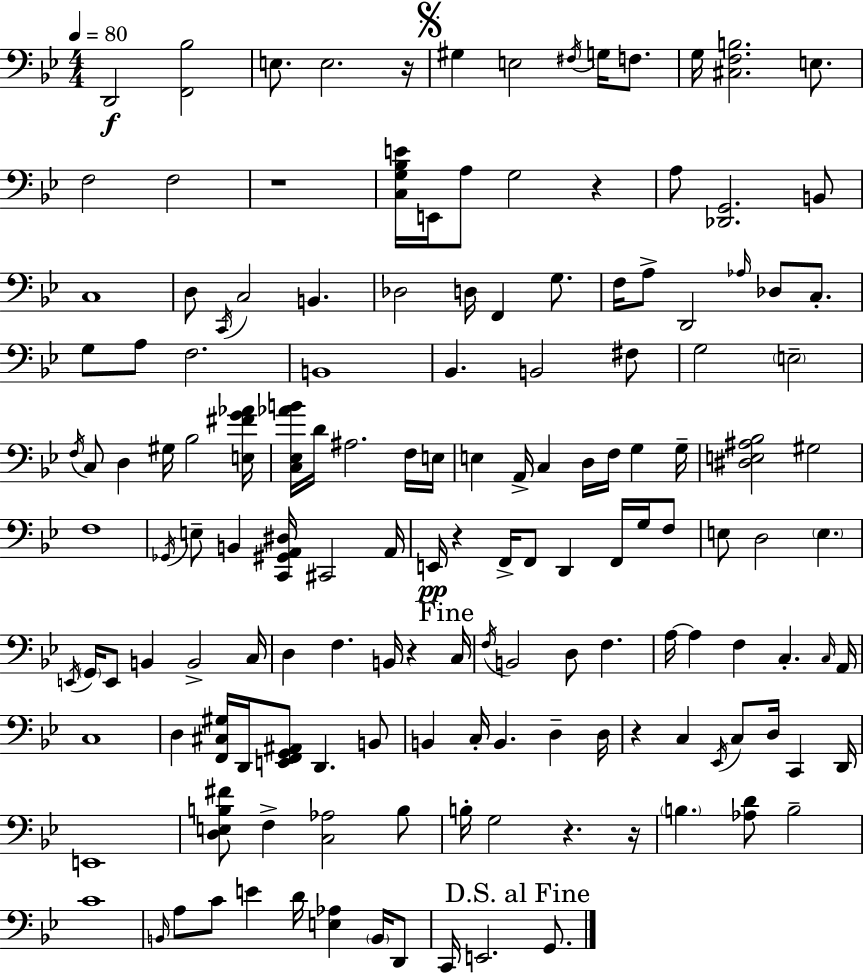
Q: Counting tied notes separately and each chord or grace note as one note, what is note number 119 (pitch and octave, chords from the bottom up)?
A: C2